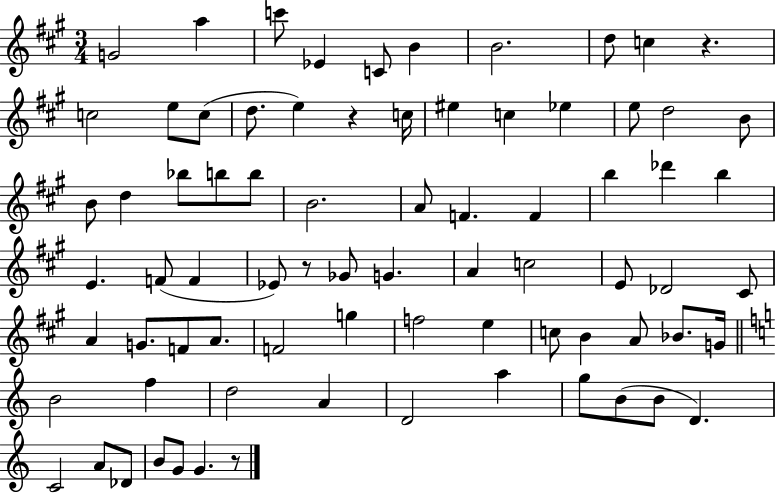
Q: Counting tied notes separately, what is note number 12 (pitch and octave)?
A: C5